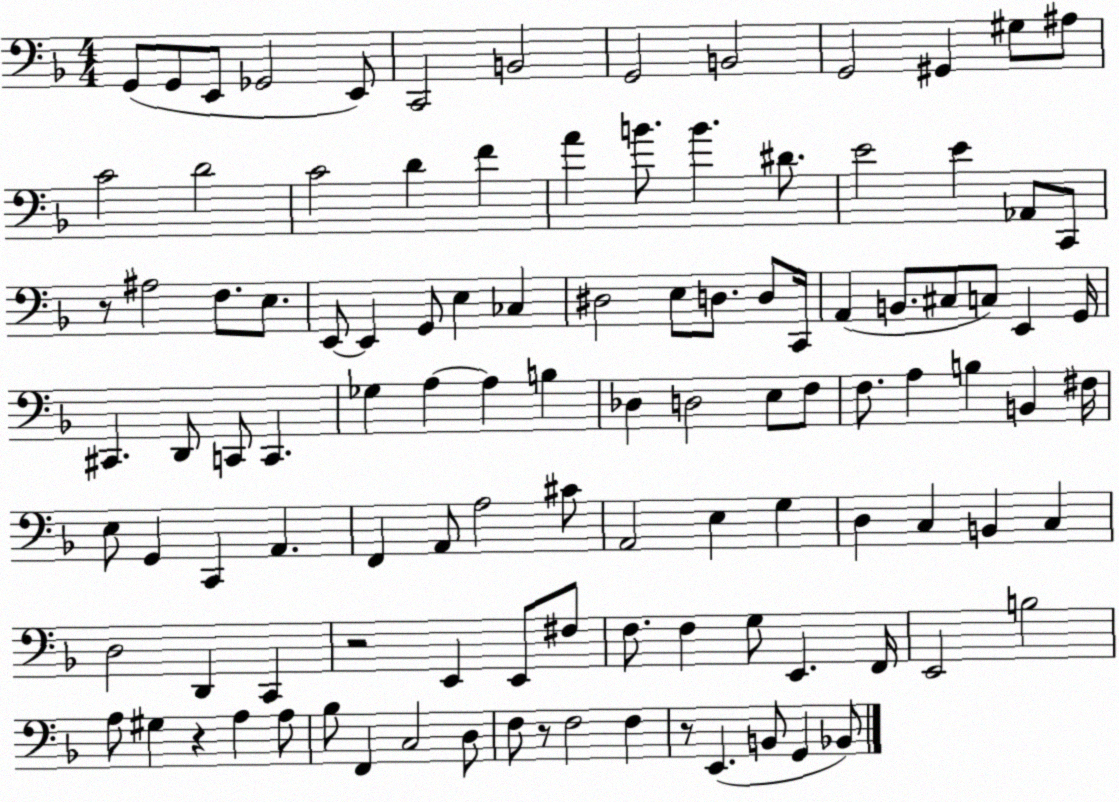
X:1
T:
M:4/4
L:1/8
K:F clef=bass
(G,, G,, E,, _G,,4 E,,) | C,,4 =B,,4 | G,,4 =B,,4 | G,,4 ^G,,2 ^G, ^A, |
C4 D4 | C4 D2 F2 | A2 =B3/2 =B3 ^D3/2 | E4 E2 _A,, C,, |
z ^A,4 F,3/2 E,3/2 | E,,- E,,2 G,, E,2 _C,2 | ^D,4 E, =D,3/2 =D, C,,/2 | (A,,2 =B,,3/2 ^C, =C,) E,,2 G,,/2 |
^C,,3 D,, =C,, =C,,3 | _G,2 A,2- A,2 =B,2 | _D,2 =D,4 E, F, | F,3/2 A,2 =B,2 =B,,2 ^F,/2 |
E, G,,2 C,,2 A,,3 | F,,2 A,, A,4 ^C | A,,4 E,2 G,2 | D,2 C,2 =B,,2 C,2 |
D,4 D,,2 C,,2 | z4 E,,2 E,, ^F, | F,3/2 F,2 G, E,,3 F,,/2 | E,,4 =B,4 |
A, ^G,2 z2 A,2 A, | B, F,,2 C,4 D, | F, z F,4 F,2 | z (E,,3 =B,, G,,2 _B,,) |]